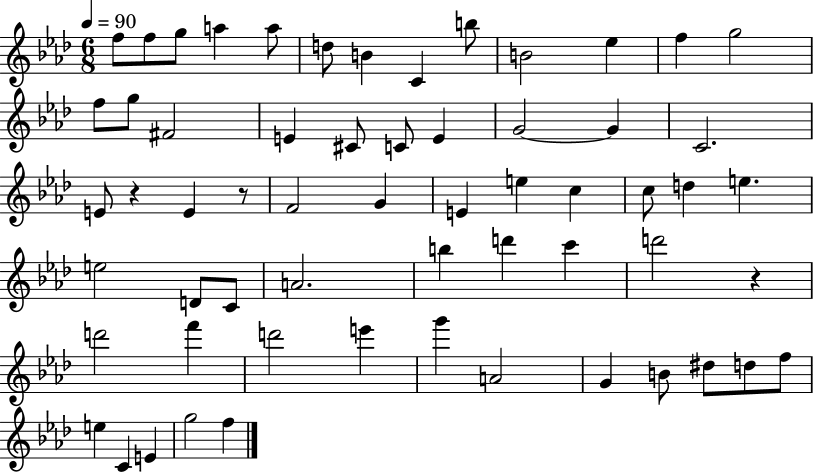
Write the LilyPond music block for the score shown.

{
  \clef treble
  \numericTimeSignature
  \time 6/8
  \key aes \major
  \tempo 4 = 90
  f''8 f''8 g''8 a''4 a''8 | d''8 b'4 c'4 b''8 | b'2 ees''4 | f''4 g''2 | \break f''8 g''8 fis'2 | e'4 cis'8 c'8 e'4 | g'2~ g'4 | c'2. | \break e'8 r4 e'4 r8 | f'2 g'4 | e'4 e''4 c''4 | c''8 d''4 e''4. | \break e''2 d'8 c'8 | a'2. | b''4 d'''4 c'''4 | d'''2 r4 | \break d'''2 f'''4 | d'''2 e'''4 | g'''4 a'2 | g'4 b'8 dis''8 d''8 f''8 | \break e''4 c'4 e'4 | g''2 f''4 | \bar "|."
}